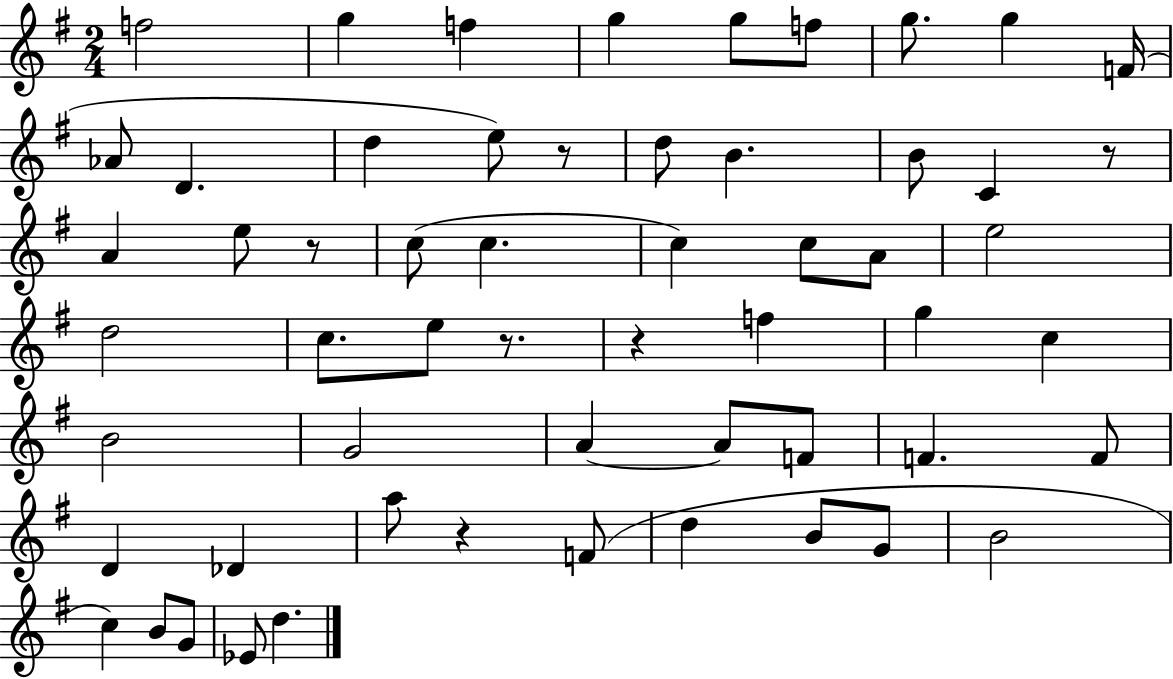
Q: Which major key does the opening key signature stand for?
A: G major